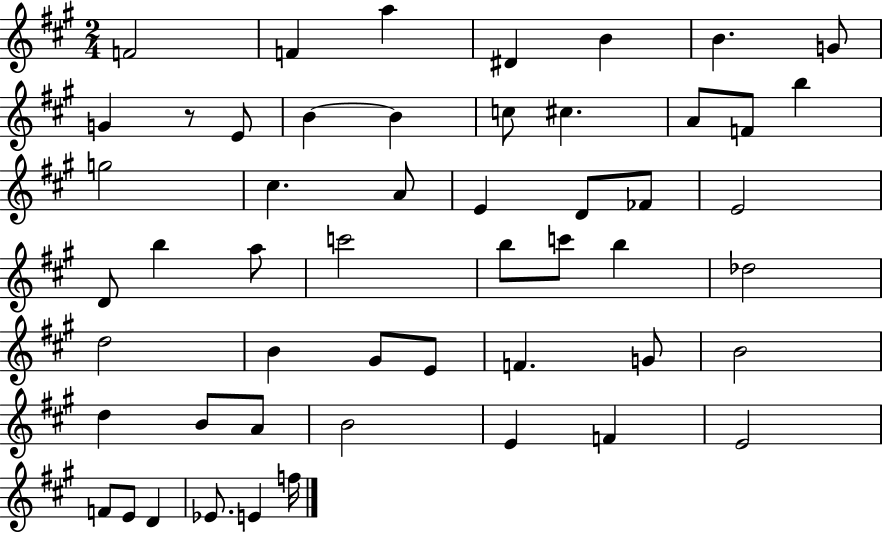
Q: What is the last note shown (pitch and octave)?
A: F5